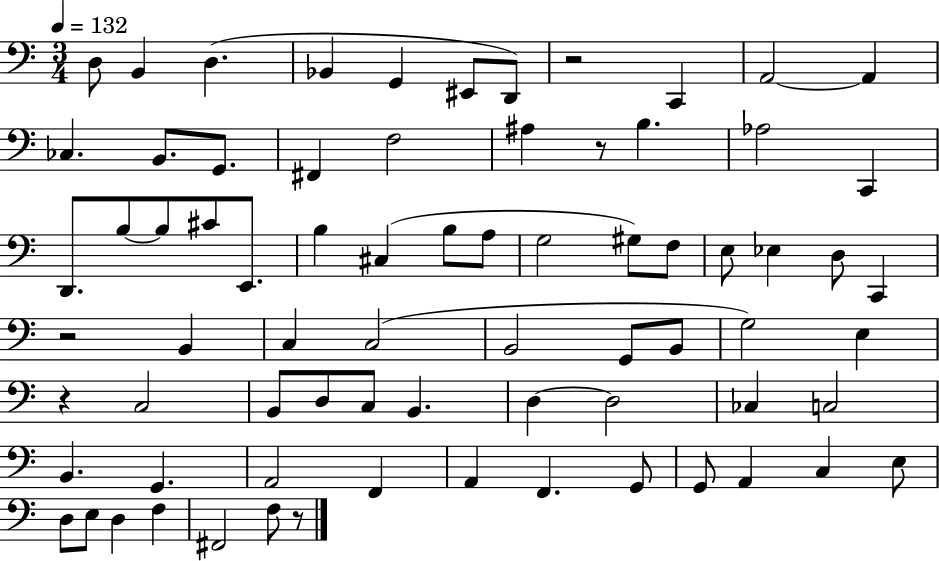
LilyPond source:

{
  \clef bass
  \numericTimeSignature
  \time 3/4
  \key c \major
  \tempo 4 = 132
  d8 b,4 d4.( | bes,4 g,4 eis,8 d,8) | r2 c,4 | a,2~ a,4 | \break ces4. b,8. g,8. | fis,4 f2 | ais4 r8 b4. | aes2 c,4 | \break d,8. b8~ b8 cis'8 e,8. | b4 cis4( b8 a8 | g2 gis8) f8 | e8 ees4 d8 c,4 | \break r2 b,4 | c4 c2( | b,2 g,8 b,8 | g2) e4 | \break r4 c2 | b,8 d8 c8 b,4. | d4~ d2 | ces4 c2 | \break b,4. g,4. | a,2 f,4 | a,4 f,4. g,8 | g,8 a,4 c4 e8 | \break d8 e8 d4 f4 | fis,2 f8 r8 | \bar "|."
}